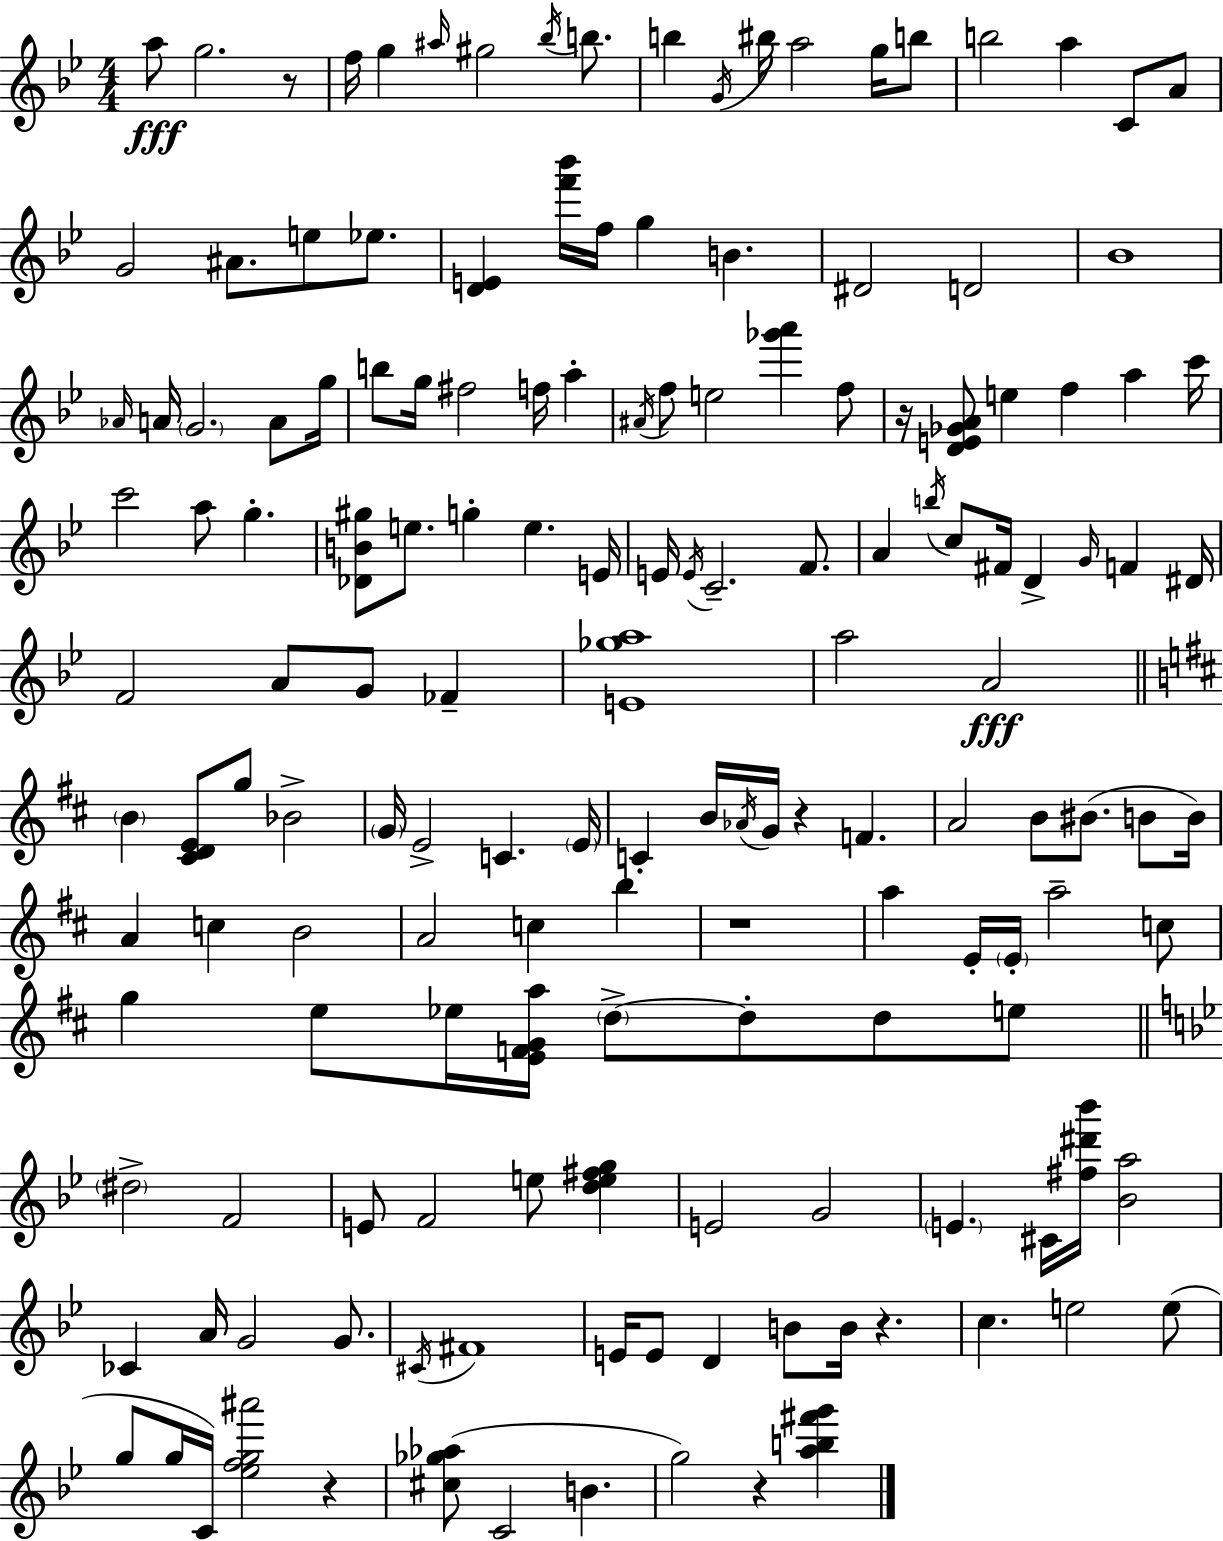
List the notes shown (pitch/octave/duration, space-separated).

A5/e G5/h. R/e F5/s G5/q {A#5/s} G#5/h {Bb5/s} B5/e. B5/q {G4/s} B#5/s A5/h G5/s B5/e B5/h A5/q C4/e A4/e G4/h A#4/e. E5/e Eb5/e. [D4,E4]/q [F6,Bb6]/s F5/s G5/q B4/q. D#4/h D4/h Bb4/w {Ab4/s} A4/s G4/h. A4/e G5/s B5/e G5/s F#5/h F5/s A5/q {A#4/s} F5/e E5/h [Gb6,A6]/q F5/e R/s [D4,E4,Gb4,A4]/e E5/q F5/q A5/q C6/s C6/h A5/e G5/q. [Db4,B4,G#5]/e E5/e. G5/q E5/q. E4/s E4/s {E4/s} C4/h. F4/e. A4/q {B5/s} C5/e F#4/s D4/q {G4/s} F4/q D#4/s F4/h A4/e G4/e Fb4/q [E4,Gb5,A5]/w A5/h A4/h B4/q [C#4,D4,E4]/e G5/e Bb4/h G4/s E4/h C4/q. E4/s C4/q B4/s {Ab4/s} G4/s R/q F4/q. A4/h B4/e B#4/e. B4/e B4/s A4/q C5/q B4/h A4/h C5/q B5/q R/w A5/q E4/s E4/s A5/h C5/e G5/q E5/e Eb5/s [E4,F4,G4,A5]/s D5/e D5/e D5/e E5/e D#5/h F4/h E4/e F4/h E5/e [D5,E5,F#5,G5]/q E4/h G4/h E4/q. C#4/s [F#5,D#6,Bb6]/s [Bb4,A5]/h Cb4/q A4/s G4/h G4/e. {C#4/s} F#4/w E4/s E4/e D4/q B4/e B4/s R/q. C5/q. E5/h E5/e G5/e G5/s C4/s [Eb5,F5,G5,A#6]/h R/q [C#5,Gb5,Ab5]/e C4/h B4/q. G5/h R/q [A5,B5,F#6,G6]/q